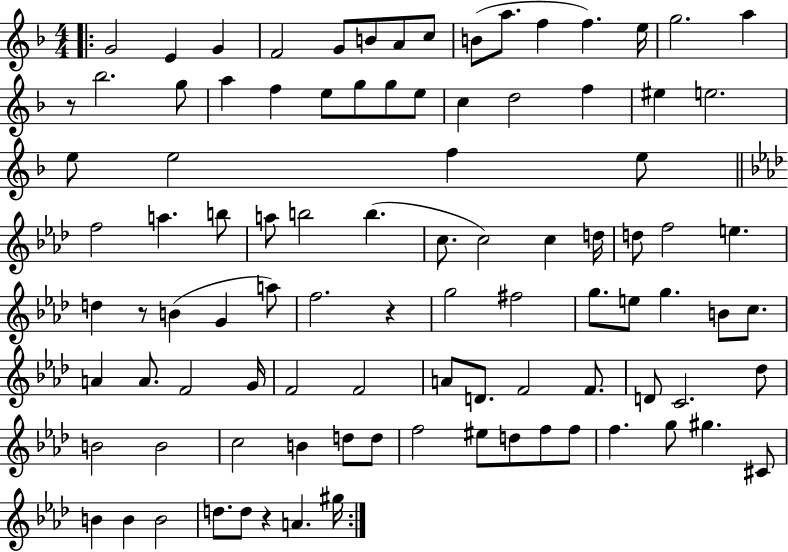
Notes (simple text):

G4/h E4/q G4/q F4/h G4/e B4/e A4/e C5/e B4/e A5/e. F5/q F5/q. E5/s G5/h. A5/q R/e Bb5/h. G5/e A5/q F5/q E5/e G5/e G5/e E5/e C5/q D5/h F5/q E#5/q E5/h. E5/e E5/h F5/q E5/e F5/h A5/q. B5/e A5/e B5/h B5/q. C5/e. C5/h C5/q D5/s D5/e F5/h E5/q. D5/q R/e B4/q G4/q A5/e F5/h. R/q G5/h F#5/h G5/e. E5/e G5/q. B4/e C5/e. A4/q A4/e. F4/h G4/s F4/h F4/h A4/e D4/e. F4/h F4/e. D4/e C4/h. Db5/e B4/h B4/h C5/h B4/q D5/e D5/e F5/h E#5/e D5/e F5/e F5/e F5/q. G5/e G#5/q. C#4/e B4/q B4/q B4/h D5/e. D5/e R/q A4/q. G#5/s